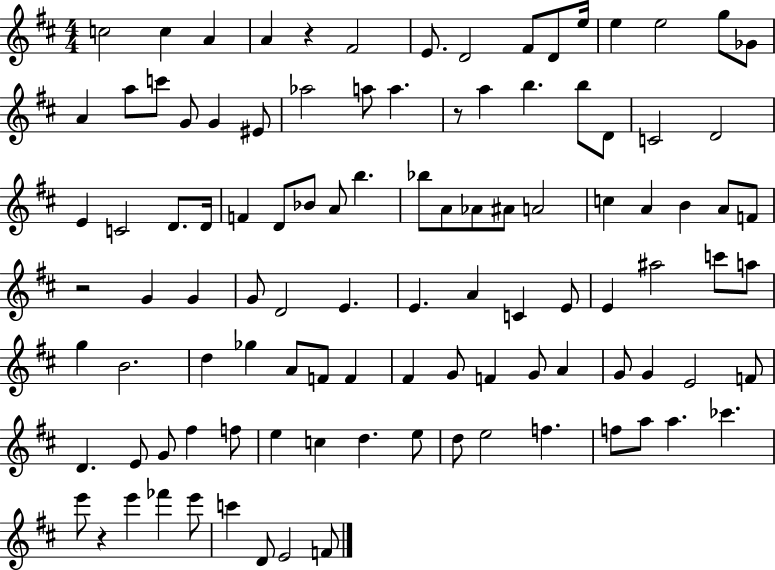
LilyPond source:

{
  \clef treble
  \numericTimeSignature
  \time 4/4
  \key d \major
  c''2 c''4 a'4 | a'4 r4 fis'2 | e'8. d'2 fis'8 d'8 e''16 | e''4 e''2 g''8 ges'8 | \break a'4 a''8 c'''8 g'8 g'4 eis'8 | aes''2 a''8 a''4. | r8 a''4 b''4. b''8 d'8 | c'2 d'2 | \break e'4 c'2 d'8. d'16 | f'4 d'8 bes'8 a'8 b''4. | bes''8 a'8 aes'8 ais'8 a'2 | c''4 a'4 b'4 a'8 f'8 | \break r2 g'4 g'4 | g'8 d'2 e'4. | e'4. a'4 c'4 e'8 | e'4 ais''2 c'''8 a''8 | \break g''4 b'2. | d''4 ges''4 a'8 f'8 f'4 | fis'4 g'8 f'4 g'8 a'4 | g'8 g'4 e'2 f'8 | \break d'4. e'8 g'8 fis''4 f''8 | e''4 c''4 d''4. e''8 | d''8 e''2 f''4. | f''8 a''8 a''4. ces'''4. | \break e'''8 r4 e'''4 fes'''4 e'''8 | c'''4 d'8 e'2 f'8 | \bar "|."
}